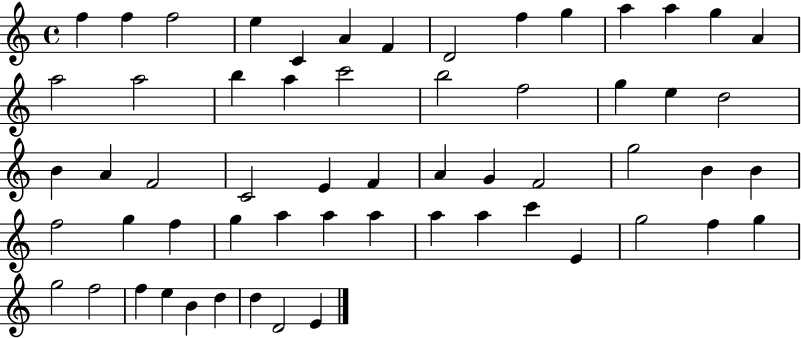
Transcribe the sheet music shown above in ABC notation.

X:1
T:
M:C
L:1/8
K:C
f2 f2 f4 | e2 C2 A2 F2 | D4 f2 g2 | a2 a2 g2 A2 |
a4 a4 | b2 a2 c'4 | b4 f4 | g2 e2 d4 |
B2 A2 F4 | C4 E2 F2 | A2 G2 F4 | g4 B2 B2 |
f4 g2 f2 | g2 a2 a2 a2 | a2 a2 c'2 E2 | g4 f2 g2 |
g4 f4 | f2 e2 B2 d2 | d2 D4 E2 |]